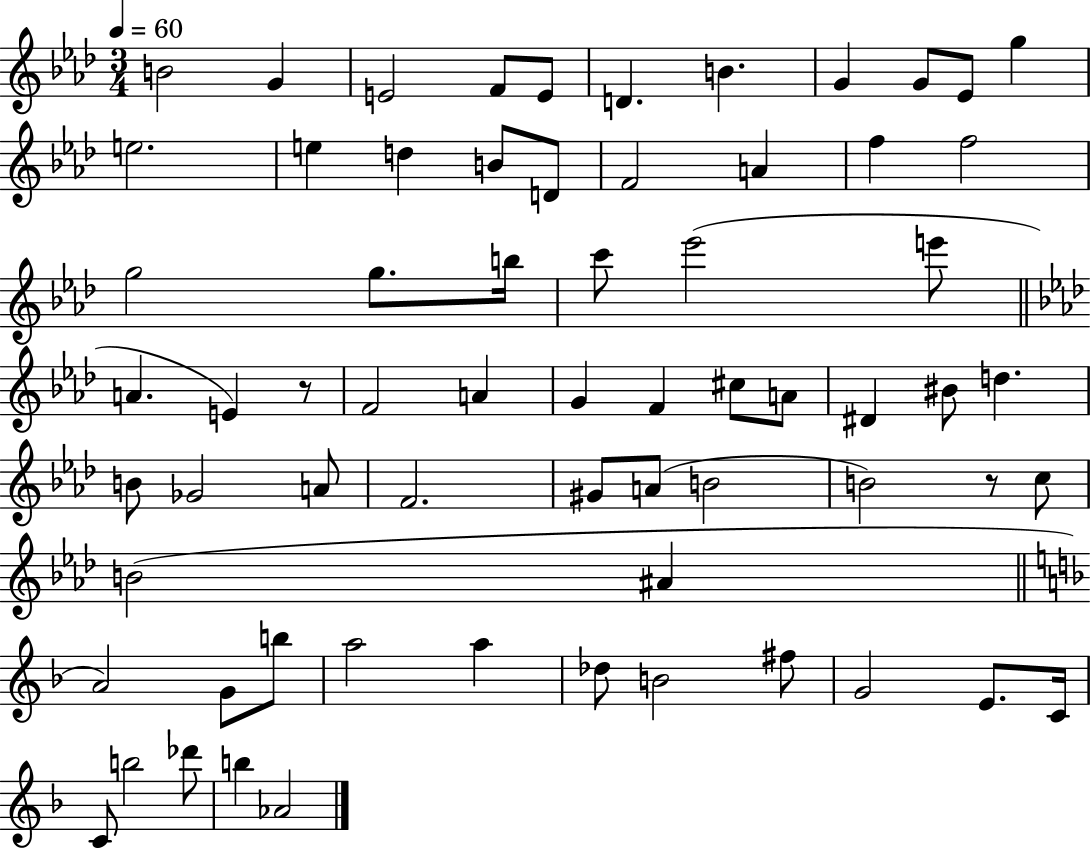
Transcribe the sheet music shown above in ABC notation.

X:1
T:
M:3/4
L:1/8
Q:1/4=60
K:Ab
=B4 G2 | =E4 F =E | =D3 =B3 | G2 G E g2 |
=e6 | =e2 =d2 =B =D | F4 =A2 | f2 f4 |
g4 g3/2 =b/2 | c' (e'4 =e' ||
K:Fm
=A3 =E2) z | F4 =A2 | G2 F2 ^c =A | ^D2 ^B =d3 |
=B _G4 =A | F6 | ^G (=A =B4 | =B4) z c |
(=B4 ^A2 ||
K:Dm
A4) G =b | a4 a2 | _d =B4 ^f | G4 E3/2 C/2 |
C =b4 _d' | =b2 _A4 |]